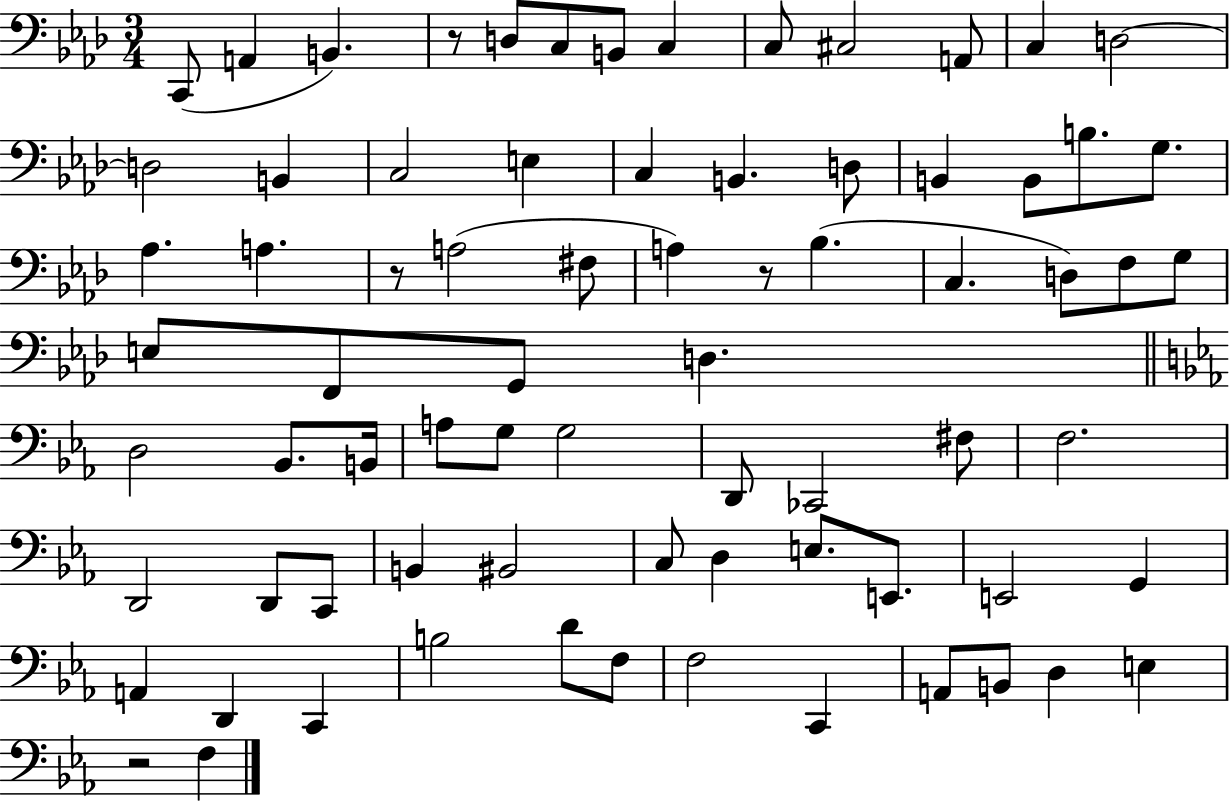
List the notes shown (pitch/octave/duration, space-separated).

C2/e A2/q B2/q. R/e D3/e C3/e B2/e C3/q C3/e C#3/h A2/e C3/q D3/h D3/h B2/q C3/h E3/q C3/q B2/q. D3/e B2/q B2/e B3/e. G3/e. Ab3/q. A3/q. R/e A3/h F#3/e A3/q R/e Bb3/q. C3/q. D3/e F3/e G3/e E3/e F2/e G2/e D3/q. D3/h Bb2/e. B2/s A3/e G3/e G3/h D2/e Cb2/h F#3/e F3/h. D2/h D2/e C2/e B2/q B#2/h C3/e D3/q E3/e. E2/e. E2/h G2/q A2/q D2/q C2/q B3/h D4/e F3/e F3/h C2/q A2/e B2/e D3/q E3/q R/h F3/q